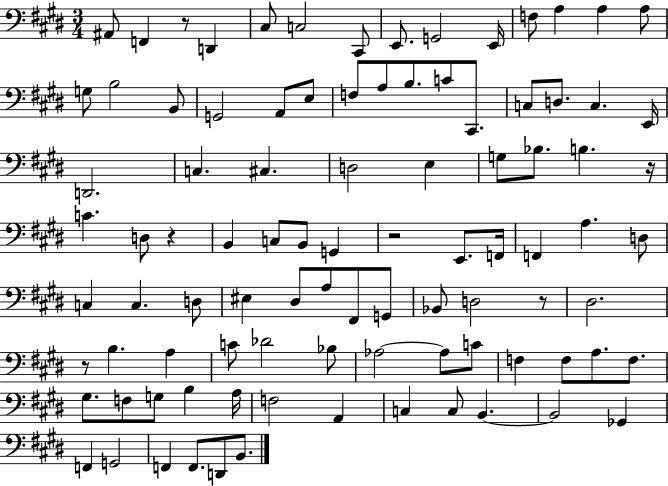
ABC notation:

X:1
T:
M:3/4
L:1/8
K:E clef=bass
^A,, =F,,2 z =D,,2 | C, =C,4 ^C,, | E,,3/2 =G,,4 E,,/2 | =F, A,2 A,2 A, |
=G, B,4 B,, | =G,,4 A,, E, | =F, A, B,3/2 =C ^C,,3/2 | =C, =D,3/2 =C,3 E,,/2 |
=D,,6 | =C,3 ^C,3 | =D,4 E,2 | =G, _B,3/2 =B,3 z/2 |
=C3 =D, z2 | B,,2 =C, B,, =G,,2 | z4 E,,3/2 =F,,/2 | =F,,2 A,3 =D, |
=C,2 =C,3 =D, | ^E,2 D, A, F,, =G,, | _B,, =D,4 z | D,6 |
z B,3 A,2 | =C _D4 _B, | _A,4- _A, =C | =F,2 =F, A,3/2 =F,3/2 |
G,3/2 =F, =G, B,2 A,/2 | =F,4 A,,2 | =C,2 =C, B,,3- | B,,4 _G,,2 |
=F,,2 =G,,4 | =F,,2 =F,,3/2 =D,, B,,3/2 |]